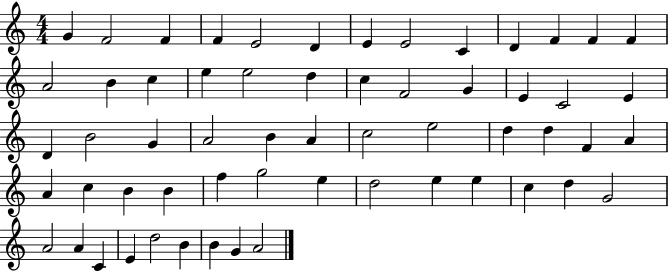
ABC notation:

X:1
T:
M:4/4
L:1/8
K:C
G2 F4 F2 | F2 E4 D2 | E2 E4 C2 | D2 F2 F2 F2 |
A4 B2 c2 | e2 e4 d2 | c2 F4 G2 | E2 C4 E2 |
D2 B4 G2 | A4 B2 A2 | c4 e4 | d2 d2 F2 A2 |
A2 c2 B2 B2 | f2 g4 e2 | d4 e2 e2 | c2 d2 G4 |
A4 A2 C2 | E2 d4 B2 | B2 G2 A4 |]